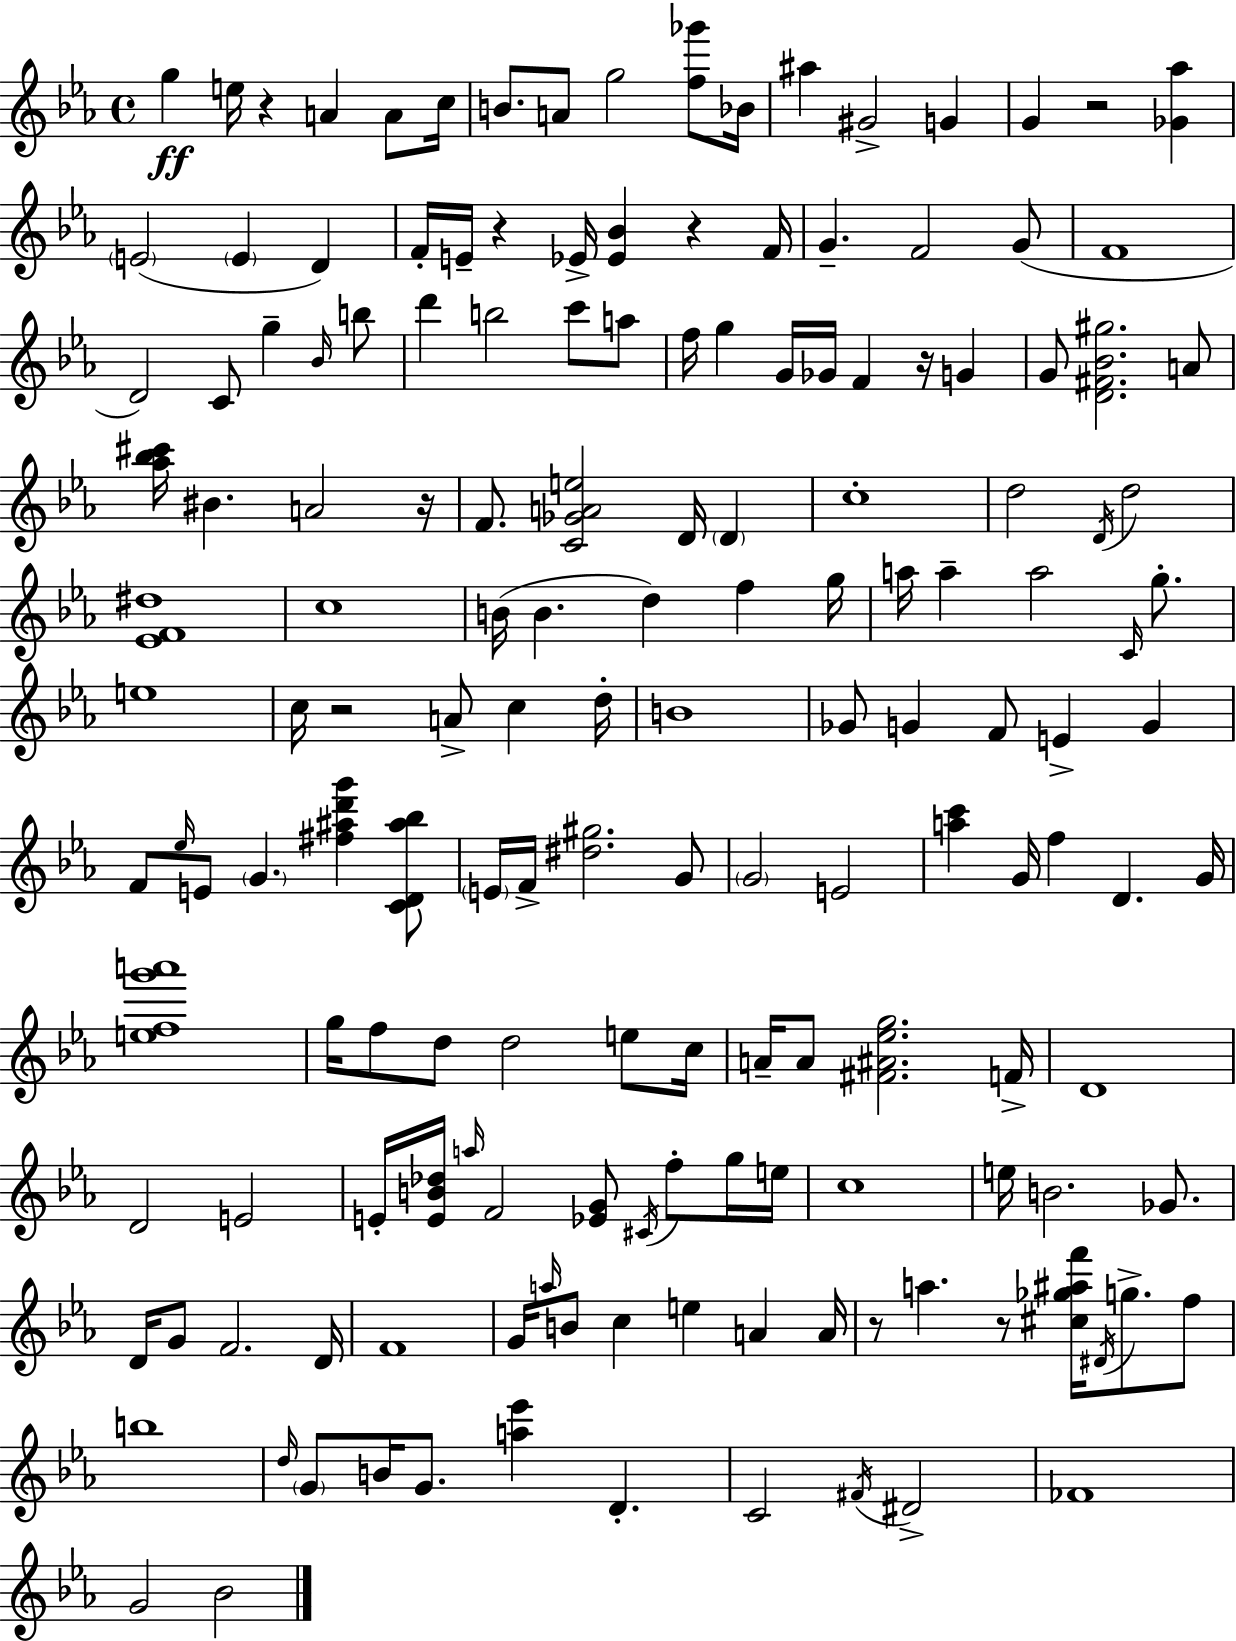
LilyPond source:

{
  \clef treble
  \time 4/4
  \defaultTimeSignature
  \key c \minor
  g''4\ff e''16 r4 a'4 a'8 c''16 | b'8. a'8 g''2 <f'' ges'''>8 bes'16 | ais''4 gis'2-> g'4 | g'4 r2 <ges' aes''>4 | \break \parenthesize e'2( \parenthesize e'4 d'4) | f'16-. e'16-- r4 ees'16-> <ees' bes'>4 r4 f'16 | g'4.-- f'2 g'8( | f'1 | \break d'2) c'8 g''4-- \grace { bes'16 } b''8 | d'''4 b''2 c'''8 a''8 | f''16 g''4 g'16 ges'16 f'4 r16 g'4 | g'8 <d' fis' bes' gis''>2. a'8 | \break <aes'' bes'' cis'''>16 bis'4. a'2 r16 | f'8. <c' ges' a' e''>2 d'16 \parenthesize d'4 | c''1-. | d''2 \acciaccatura { d'16 } d''2 | \break <ees' f' dis''>1 | c''1 | b'16( b'4. d''4) f''4 g''16 | a''16 a''4-- a''2 \grace { c'16 } g''8.-. | \break e''1 | c''16 r2 a'8-> c''4 d''16-. | b'1 | ges'8 g'4 f'8 e'4-> g'4 | \break f'8 \grace { ees''16 } e'8 \parenthesize g'4. <fis'' ais'' d''' g'''>4 <c' d' ais'' bes''>8 | \parenthesize e'16 f'16-> <dis'' gis''>2. g'8 | \parenthesize g'2 e'2 | <a'' c'''>4 g'16 f''4 d'4. g'16 | \break <e'' f'' g''' a'''>1 | g''16 f''8 d''8 d''2 e''8 c''16 | a'16-- a'8 <fis' ais' ees'' g''>2. f'16-> | d'1 | \break d'2 e'2 | e'16-. <e' b' des''>16 \grace { a''16 } f'2 <ees' g'>8 \acciaccatura { cis'16 } f''8-. g''16 e''16 | c''1 | e''16 b'2. ges'8. | \break d'16 g'8 f'2. d'16 | f'1 | g'16 \grace { a''16 } b'8 c''4 e''4 a'4 a'16 | r8 a''4. r8 <cis'' ges'' ais'' f'''>16 \acciaccatura { dis'16 } g''8.-> f''8 | \break b''1 | \grace { d''16 } \parenthesize g'8 b'16 g'8. <a'' ees'''>4 d'4.-. | c'2 \acciaccatura { fis'16 } dis'2-> | fes'1 | \break g'2 bes'2 | \bar "|."
}